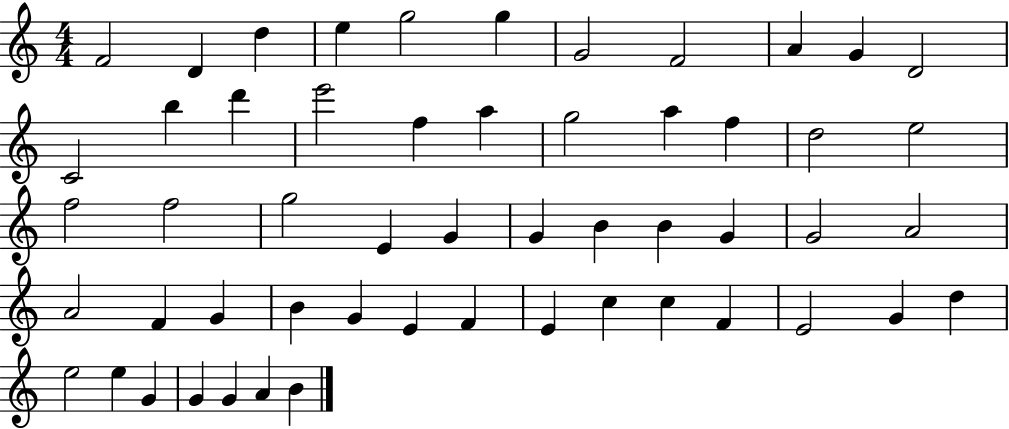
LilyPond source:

{
  \clef treble
  \numericTimeSignature
  \time 4/4
  \key c \major
  f'2 d'4 d''4 | e''4 g''2 g''4 | g'2 f'2 | a'4 g'4 d'2 | \break c'2 b''4 d'''4 | e'''2 f''4 a''4 | g''2 a''4 f''4 | d''2 e''2 | \break f''2 f''2 | g''2 e'4 g'4 | g'4 b'4 b'4 g'4 | g'2 a'2 | \break a'2 f'4 g'4 | b'4 g'4 e'4 f'4 | e'4 c''4 c''4 f'4 | e'2 g'4 d''4 | \break e''2 e''4 g'4 | g'4 g'4 a'4 b'4 | \bar "|."
}